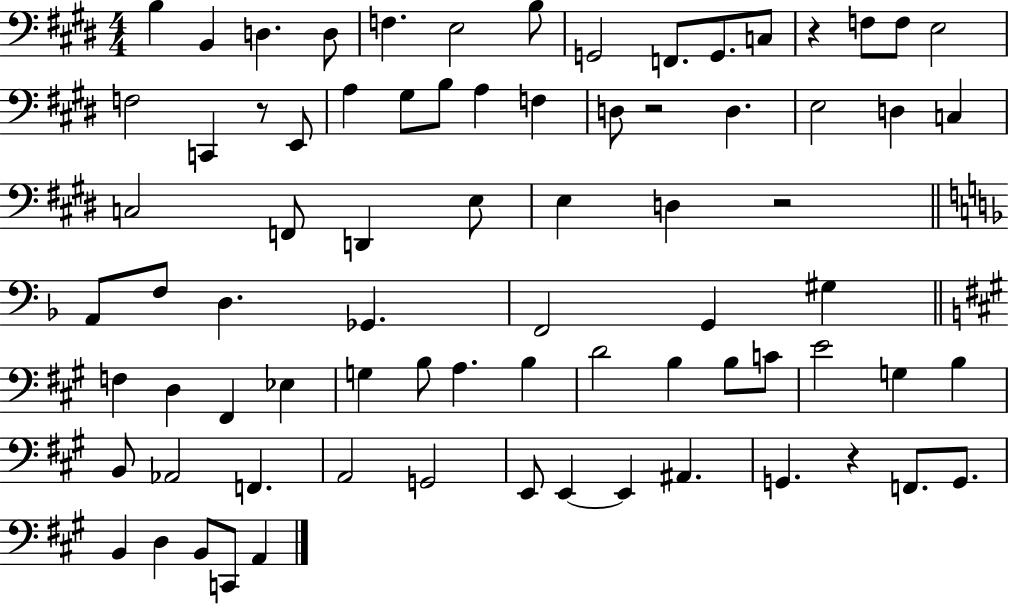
{
  \clef bass
  \numericTimeSignature
  \time 4/4
  \key e \major
  b4 b,4 d4. d8 | f4. e2 b8 | g,2 f,8. g,8. c8 | r4 f8 f8 e2 | \break f2 c,4 r8 e,8 | a4 gis8 b8 a4 f4 | d8 r2 d4. | e2 d4 c4 | \break c2 f,8 d,4 e8 | e4 d4 r2 | \bar "||" \break \key f \major a,8 f8 d4. ges,4. | f,2 g,4 gis4 | \bar "||" \break \key a \major f4 d4 fis,4 ees4 | g4 b8 a4. b4 | d'2 b4 b8 c'8 | e'2 g4 b4 | \break b,8 aes,2 f,4. | a,2 g,2 | e,8 e,4~ e,4 ais,4. | g,4. r4 f,8. g,8. | \break b,4 d4 b,8 c,8 a,4 | \bar "|."
}